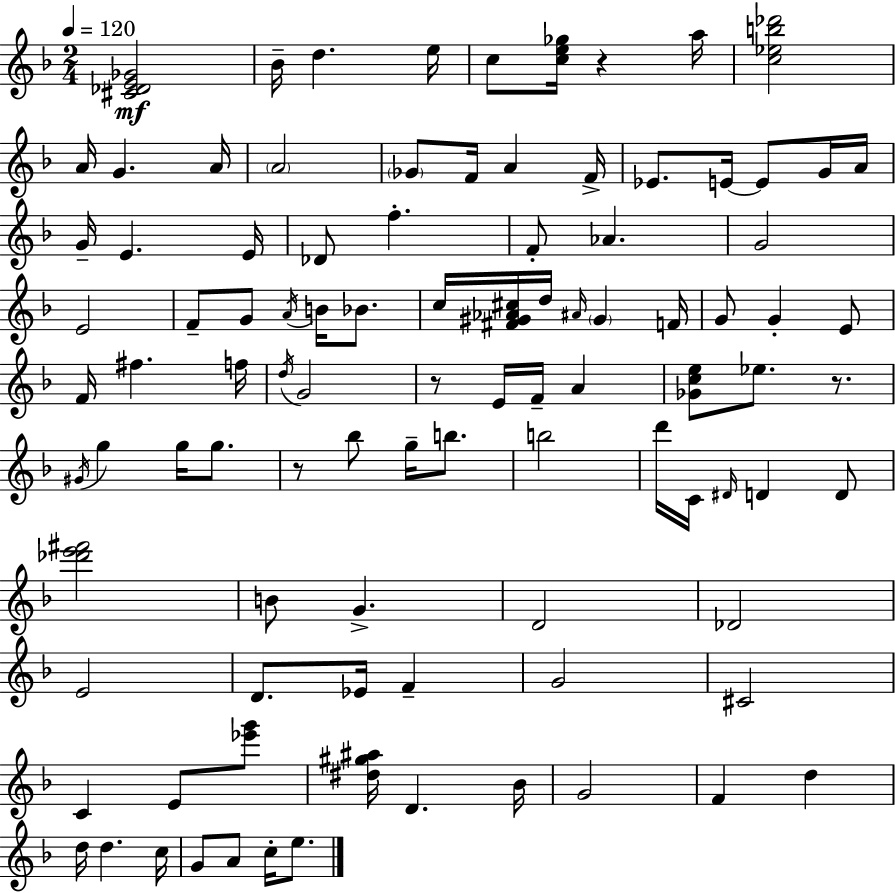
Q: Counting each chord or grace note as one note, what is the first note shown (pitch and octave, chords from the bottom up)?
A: [C#4,Db4,E4,Gb4]